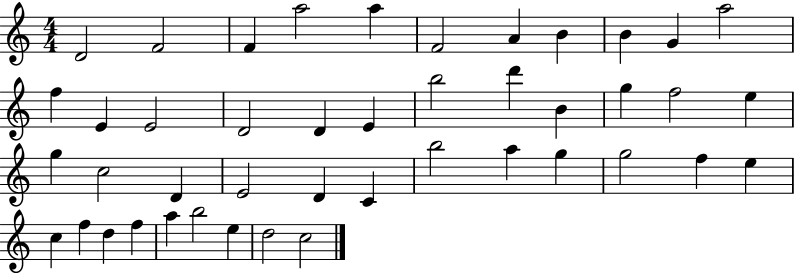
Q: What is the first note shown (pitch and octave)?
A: D4